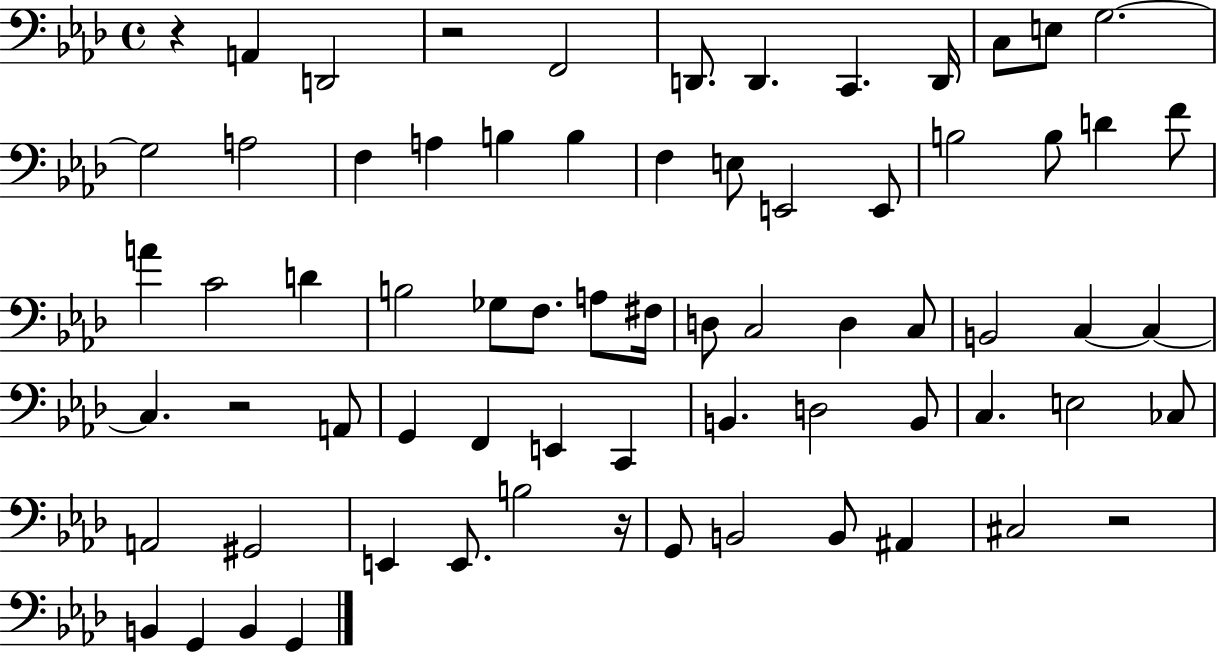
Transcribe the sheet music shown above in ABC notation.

X:1
T:
M:C
L:1/8
K:Ab clef=bass
z2 =A,,2 =D,,4 | z4 F,,4 | =D,,3/2 =D,,3 C,,3 =D,,/2 | C, =E, G,6- |
G,4 =A,4 | F,2 =A,2 =B,2 =B,2 | F,2 =E, =E,,4 =E,, | =B,4 =B, =D2 F |
=A2 C4 =D2 | =B,4 _G, F,3/2 =A, ^F,/2 | =D, C,4 =D,2 C, | =B,,4 C,2- C,2- |
C,3 z4 =A,, | G,,2 F,,2 =E,,2 C,,2 | =B,,3 =D,4 =B,, | C,3 =E,4 _C, |
=A,,4 ^G,,4 | =E,,2 =E,,3/2 =B,4 z/2 | G,, =B,,4 =B,, ^A,,2 | ^C,4 z4 |
=B,,2 G,,2 =B,,2 G,,2 |]